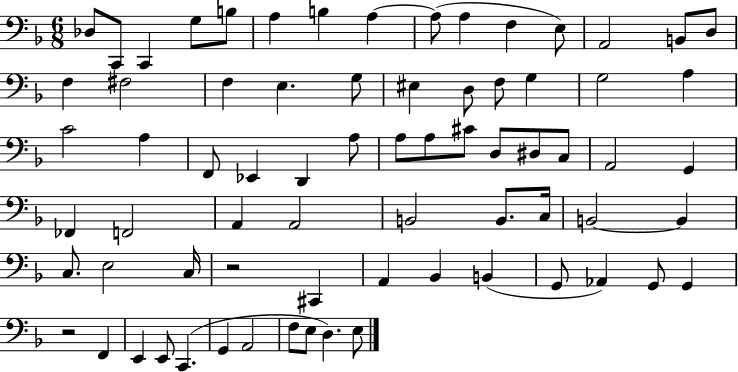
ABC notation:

X:1
T:
M:6/8
L:1/8
K:F clef=bass
_D, C,, C,,2 G, =B, | A,2 =B,2 A,2- | (A, A,2 F,2 E,) | A,,4 =B,, D, |
F,2 ^F,4 | F,2 E,3 G, | ^E,2 D, F, G,2 | G,4 A,2 |
C4 A,2 | F,, _E,,2 D,,2 A, | A, A, ^C D, ^D, =C, | A,,4 G,,2 |
_F,,2 =F,,4 | A,,2 A,,4 | =B,,4 =B,,3/2 C,/2 | =B,,4- =B,,2 |
C,3/2 E,4 C,/2 | z4 ^C,,2 | A,,2 B,,2 (=B,,2 | G,, _A,,2) G,, G,,2 |
z4 F,,2 | E,,2 E,, (C,,3 | G,,2 A,,4 | F, E, D,3) E, |]